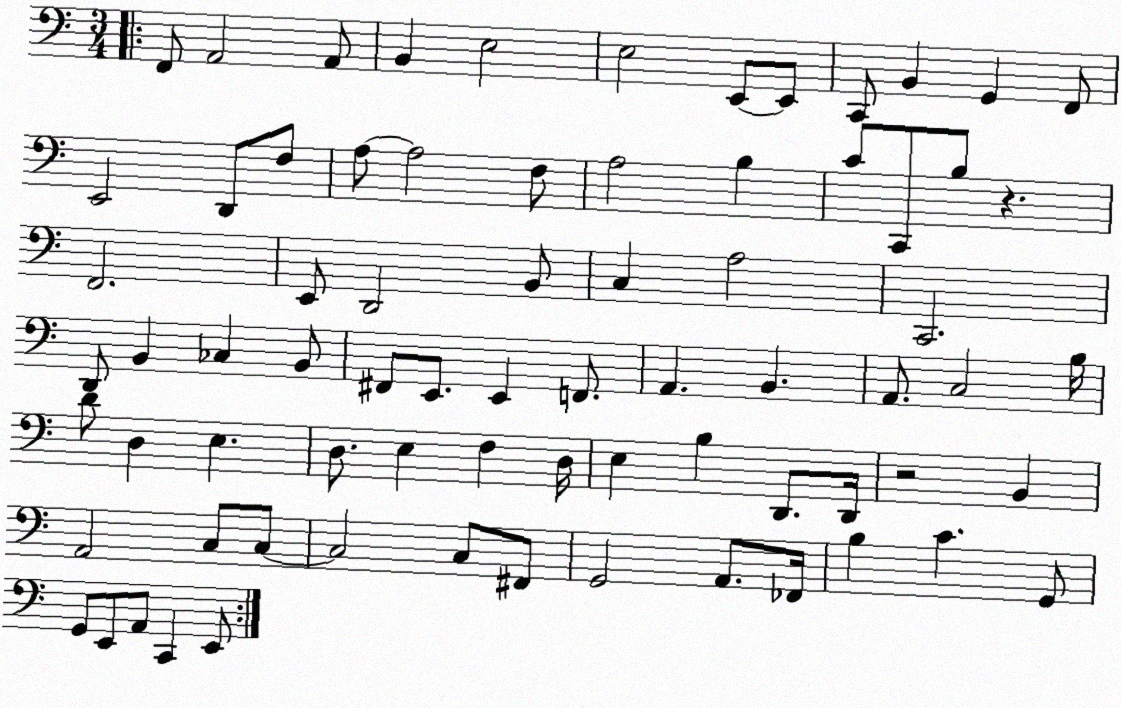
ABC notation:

X:1
T:
M:3/4
L:1/8
K:C clef=bass
|: F,, A,,4 A,, | B,,2 E,4 | E,4 E,,- E,, | C,, B,,2 G,,2 F,, |
E,,4 D,, F, | A,- A,4 F, | A,4 B,2 | C C,, B, z3 |
F,,6 | E,, D,,4 B,, | C,2 A,4 | C,,6 |
D,, B,,2 _C,2 B,, | ^F,, E,,3/2 E,,2 =F,,3/2 | A,,3 B,,3 | A,,3/2 C,4 B,/2 |
D D,2 E,3 | D,3/2 E,2 F,2 D,/2 | E,2 B,2 D,,3/2 D,,/2 | z4 B,,2 |
A,,4 C, C,- | C,4 C, ^F,, | G,,4 A,,3/2 _F,,/2 | B,2 C3 G,, |
G,, E,, A,, C,,2 E,, :|